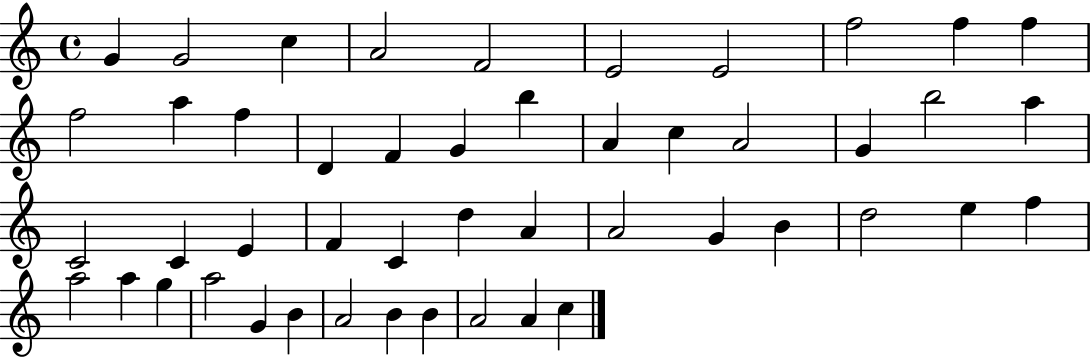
{
  \clef treble
  \time 4/4
  \defaultTimeSignature
  \key c \major
  g'4 g'2 c''4 | a'2 f'2 | e'2 e'2 | f''2 f''4 f''4 | \break f''2 a''4 f''4 | d'4 f'4 g'4 b''4 | a'4 c''4 a'2 | g'4 b''2 a''4 | \break c'2 c'4 e'4 | f'4 c'4 d''4 a'4 | a'2 g'4 b'4 | d''2 e''4 f''4 | \break a''2 a''4 g''4 | a''2 g'4 b'4 | a'2 b'4 b'4 | a'2 a'4 c''4 | \break \bar "|."
}